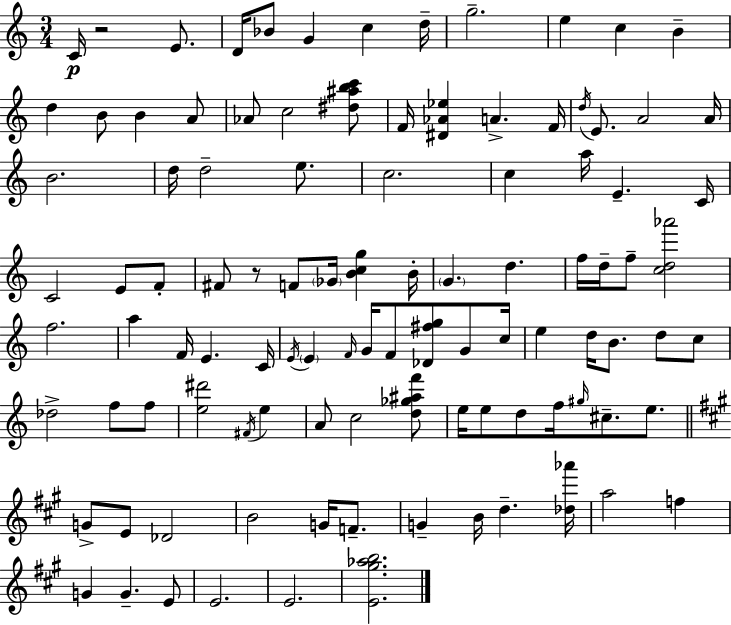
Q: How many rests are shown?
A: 2